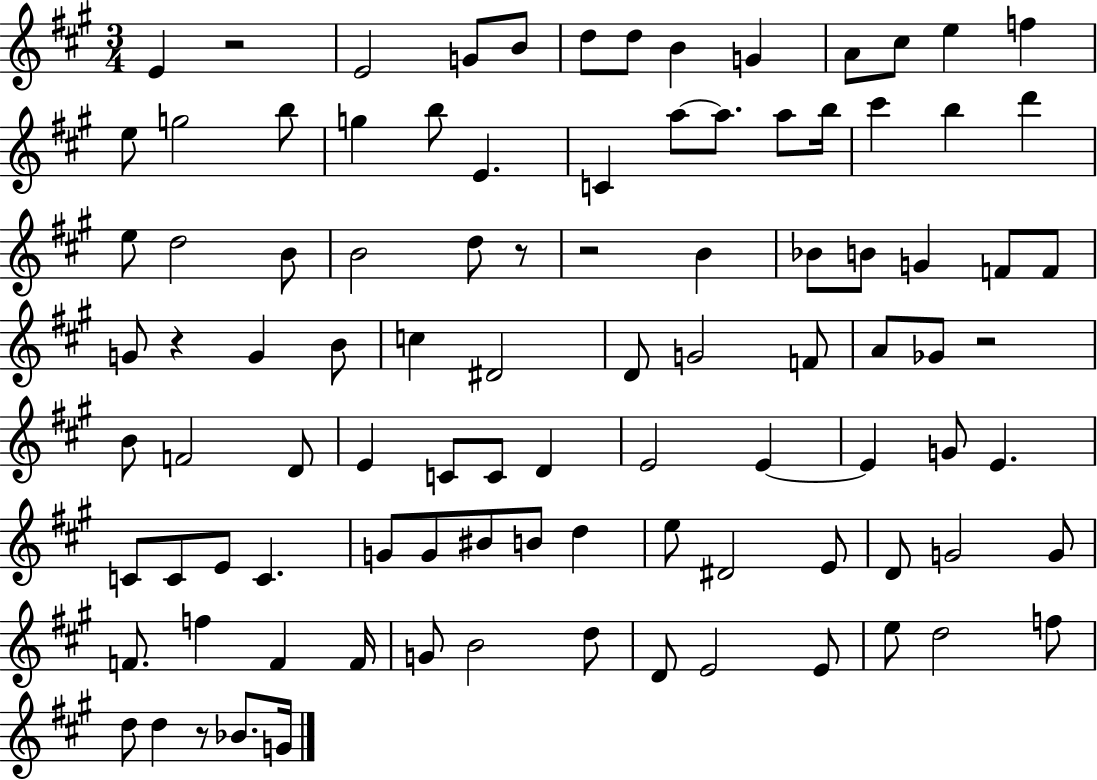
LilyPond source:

{
  \clef treble
  \numericTimeSignature
  \time 3/4
  \key a \major
  e'4 r2 | e'2 g'8 b'8 | d''8 d''8 b'4 g'4 | a'8 cis''8 e''4 f''4 | \break e''8 g''2 b''8 | g''4 b''8 e'4. | c'4 a''8~ a''8. a''8 b''16 | cis'''4 b''4 d'''4 | \break e''8 d''2 b'8 | b'2 d''8 r8 | r2 b'4 | bes'8 b'8 g'4 f'8 f'8 | \break g'8 r4 g'4 b'8 | c''4 dis'2 | d'8 g'2 f'8 | a'8 ges'8 r2 | \break b'8 f'2 d'8 | e'4 c'8 c'8 d'4 | e'2 e'4~ | e'4 g'8 e'4. | \break c'8 c'8 e'8 c'4. | g'8 g'8 bis'8 b'8 d''4 | e''8 dis'2 e'8 | d'8 g'2 g'8 | \break f'8. f''4 f'4 f'16 | g'8 b'2 d''8 | d'8 e'2 e'8 | e''8 d''2 f''8 | \break d''8 d''4 r8 bes'8. g'16 | \bar "|."
}